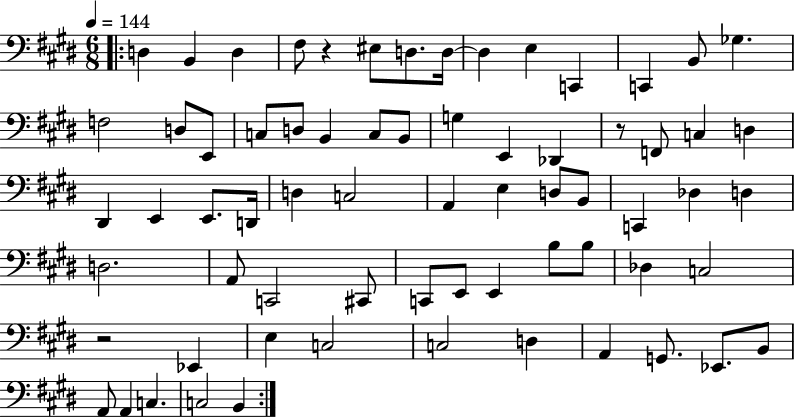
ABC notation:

X:1
T:
M:6/8
L:1/8
Q:1/4=144
K:E clef=bass
|: =D,2 B,,2 =D,2 | F, z2 ^E, =D,3/2 =D,/2- | =D,2 E,2 =C,,2 | =C,,2 B,, _G,3 |
=F,4 =D, E,, | =C, =D, B,,2 =C, B,, | =G,2 E,,2 _D,,2 | z =F,, =C,2 =D,2 |
D,,2 E,,2 E,,3/2 =D,,/2 | =D,2 =C,4 | A,,2 E,2 =D, B,, | =C,,2 _D,2 =D,2 |
=D,6 | A,, =C,,4 ^C,, | =C,, E,, E,,2 B, B, | _D,2 =C,4 |
z4 _E,,2 | E,2 =C,4 | =C,4 =D,2 | A,,2 =G,,3/2 _E,,3/2 B,, |
A,, A,,2 =C,3 | =C,4 B,,2 :|